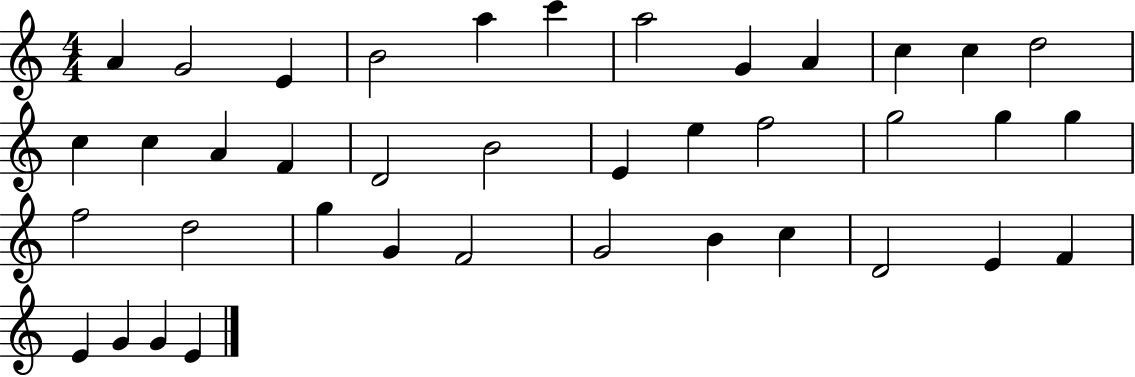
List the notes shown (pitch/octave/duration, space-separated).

A4/q G4/h E4/q B4/h A5/q C6/q A5/h G4/q A4/q C5/q C5/q D5/h C5/q C5/q A4/q F4/q D4/h B4/h E4/q E5/q F5/h G5/h G5/q G5/q F5/h D5/h G5/q G4/q F4/h G4/h B4/q C5/q D4/h E4/q F4/q E4/q G4/q G4/q E4/q